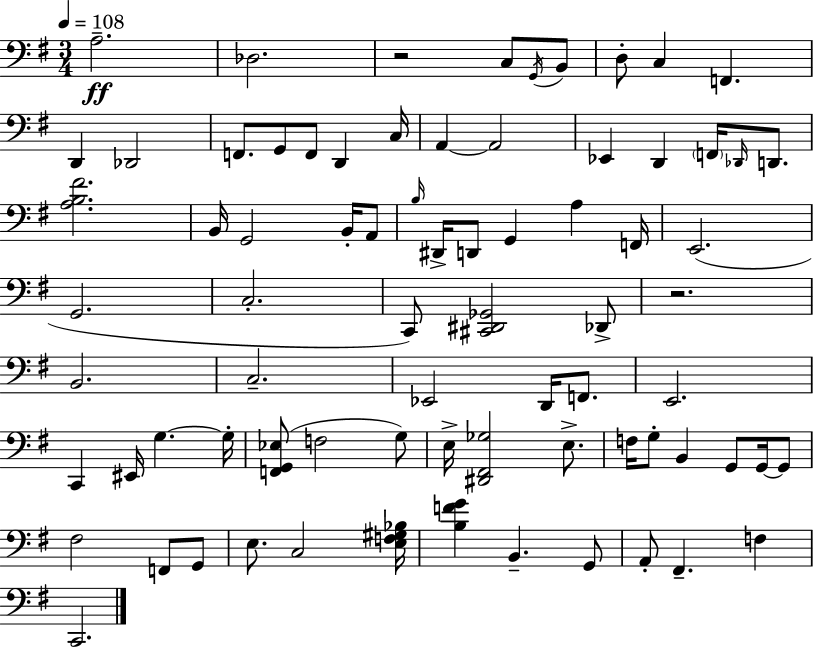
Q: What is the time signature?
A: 3/4